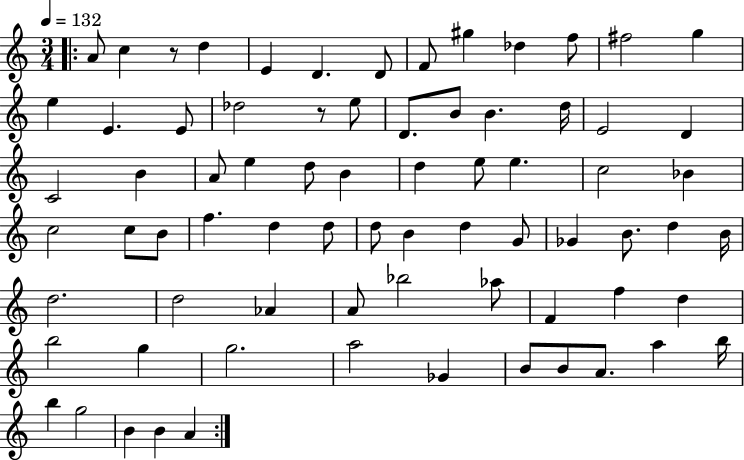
A4/e C5/q R/e D5/q E4/q D4/q. D4/e F4/e G#5/q Db5/q F5/e F#5/h G5/q E5/q E4/q. E4/e Db5/h R/e E5/e D4/e. B4/e B4/q. D5/s E4/h D4/q C4/h B4/q A4/e E5/q D5/e B4/q D5/q E5/e E5/q. C5/h Bb4/q C5/h C5/e B4/e F5/q. D5/q D5/e D5/e B4/q D5/q G4/e Gb4/q B4/e. D5/q B4/s D5/h. D5/h Ab4/q A4/e Bb5/h Ab5/e F4/q F5/q D5/q B5/h G5/q G5/h. A5/h Gb4/q B4/e B4/e A4/e. A5/q B5/s B5/q G5/h B4/q B4/q A4/q